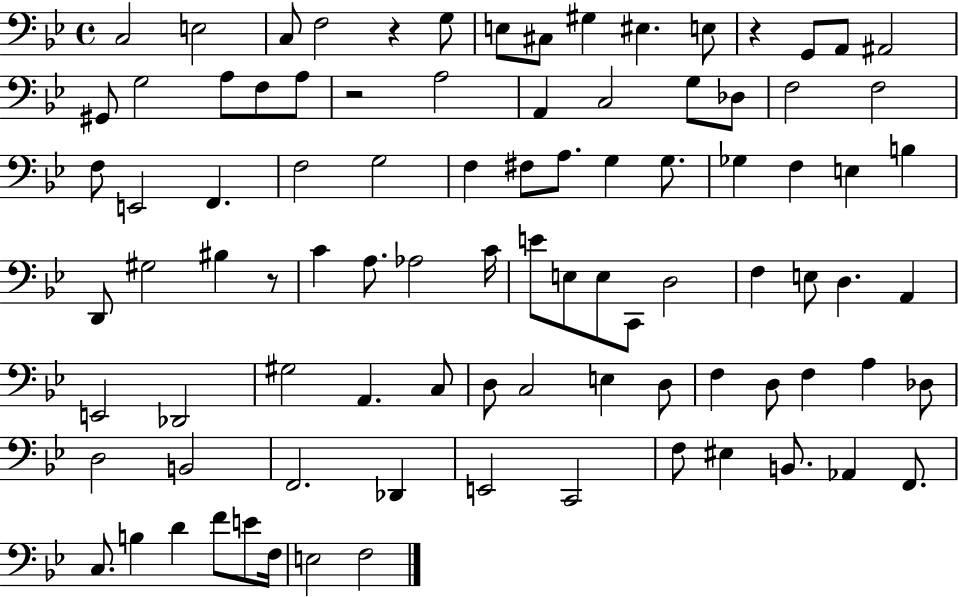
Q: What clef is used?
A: bass